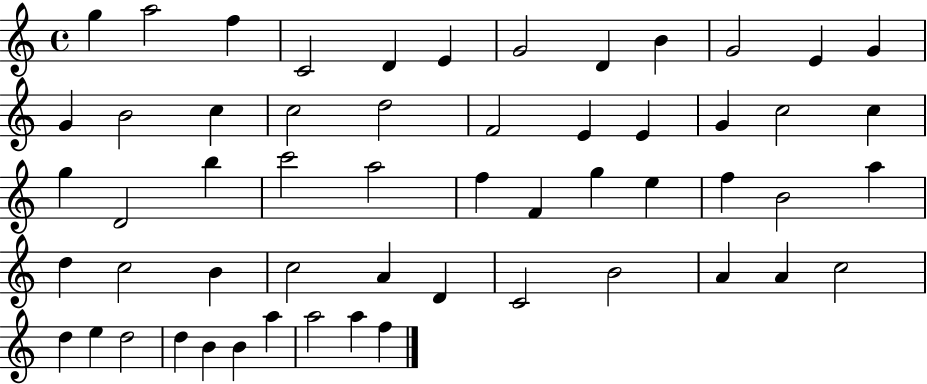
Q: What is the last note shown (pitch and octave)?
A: F5